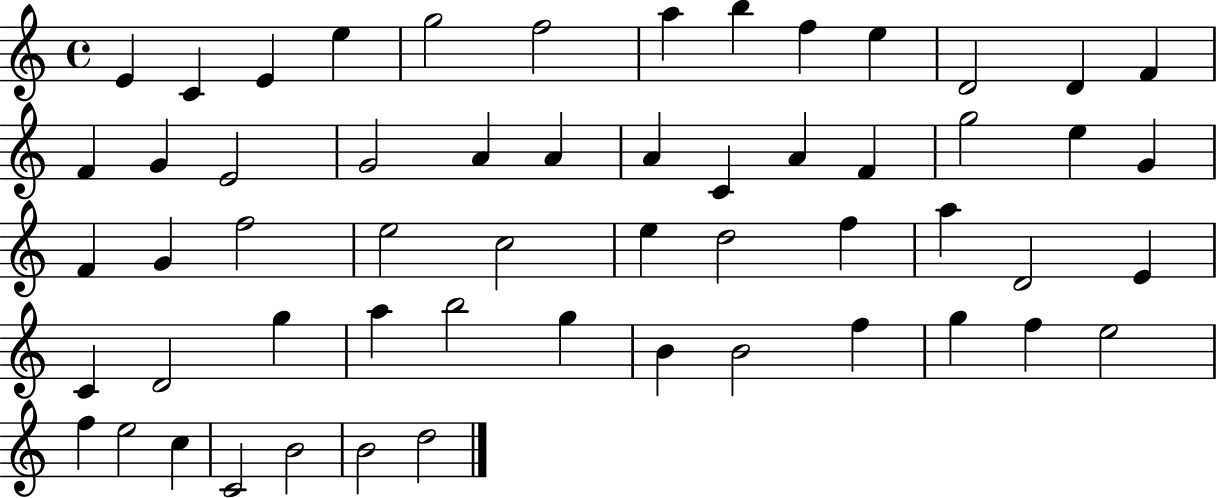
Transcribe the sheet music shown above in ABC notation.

X:1
T:
M:C
L:1/8
K:C
E2 C2 E2 e2 | g4 f4 | a2 b2 f2 e2 | D4 D2 F2 |
F2 G2 E4 | G4 A2 A2 | A2 C2 A2 F2 | g4 e2 G2 |
F2 G2 f4 | e4 c4 | e2 d4 f2 | a2 D4 E2 |
C2 D4 g2 | a2 b4 g2 | B2 B4 f2 | g2 f2 e4 |
f2 e4 c2 | C4 B4 | B4 d4 |]